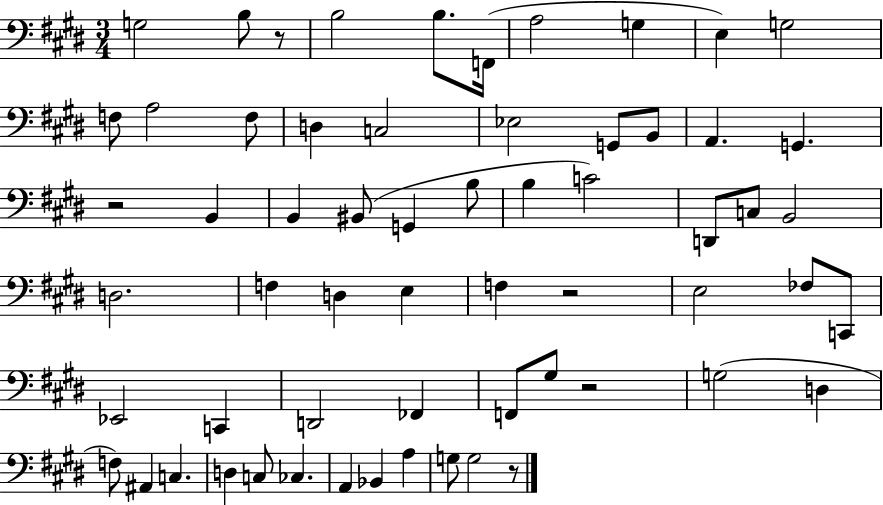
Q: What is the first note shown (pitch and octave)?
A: G3